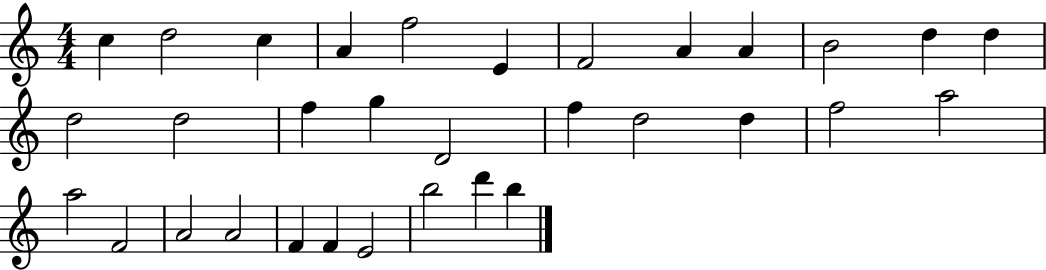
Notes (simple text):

C5/q D5/h C5/q A4/q F5/h E4/q F4/h A4/q A4/q B4/h D5/q D5/q D5/h D5/h F5/q G5/q D4/h F5/q D5/h D5/q F5/h A5/h A5/h F4/h A4/h A4/h F4/q F4/q E4/h B5/h D6/q B5/q